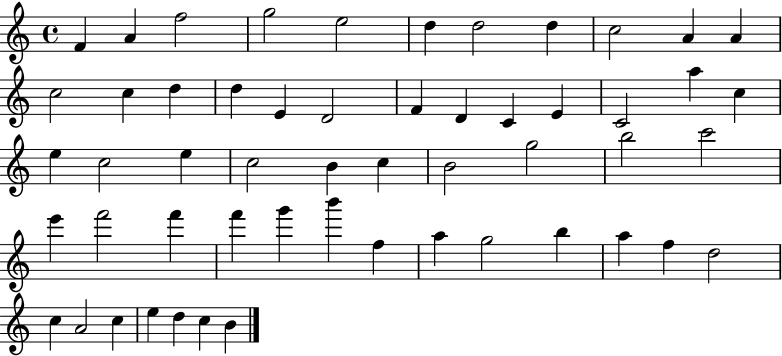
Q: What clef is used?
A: treble